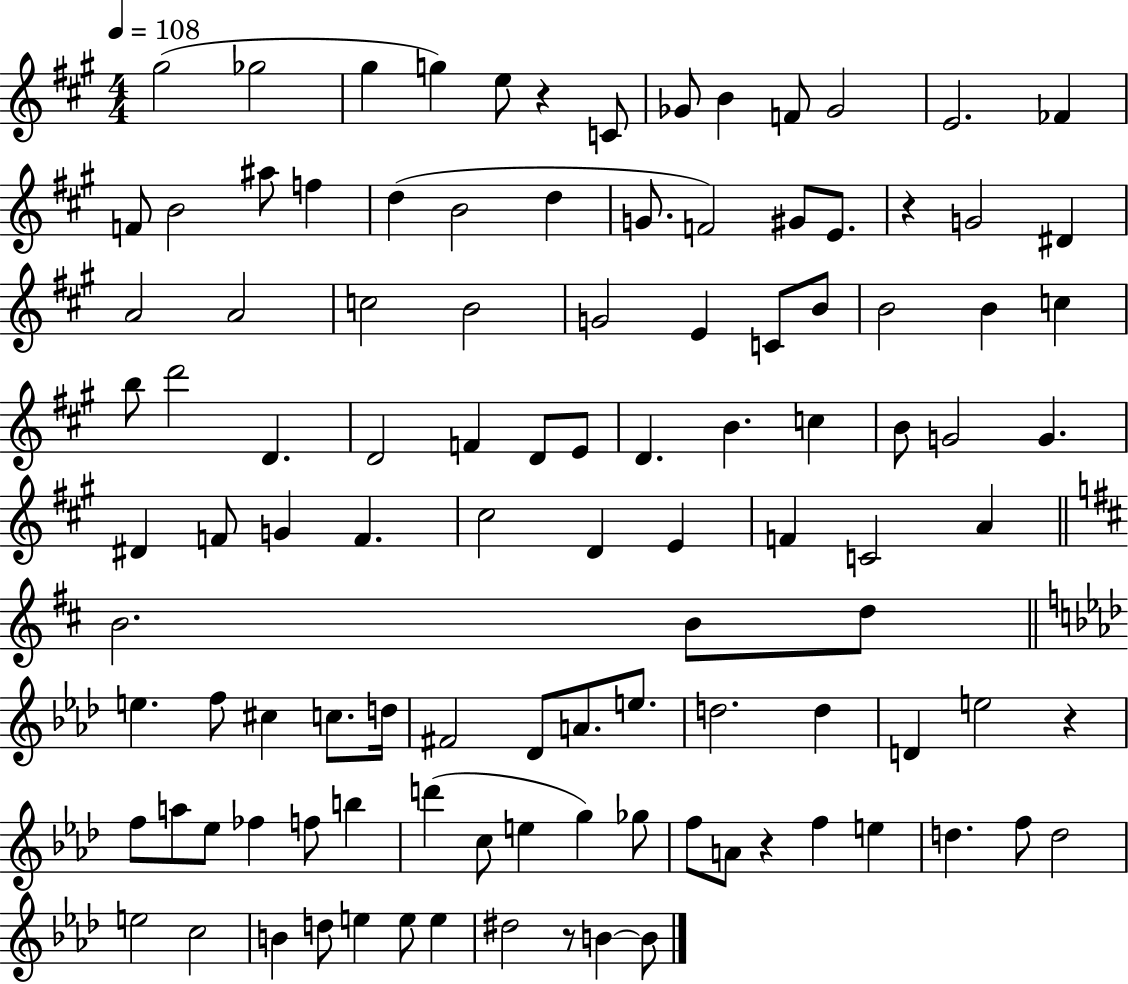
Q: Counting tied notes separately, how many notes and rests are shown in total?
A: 108